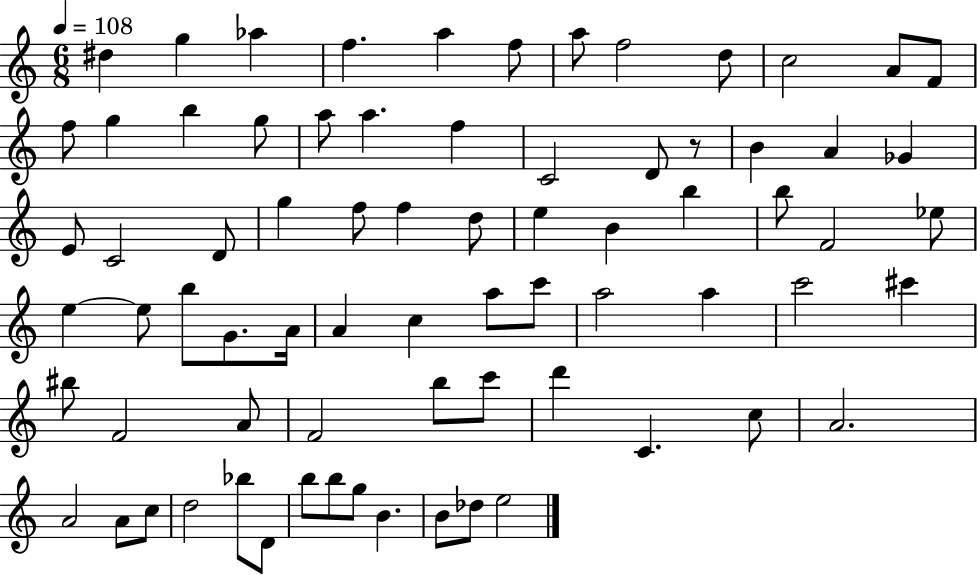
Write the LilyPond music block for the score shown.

{
  \clef treble
  \numericTimeSignature
  \time 6/8
  \key c \major
  \tempo 4 = 108
  dis''4 g''4 aes''4 | f''4. a''4 f''8 | a''8 f''2 d''8 | c''2 a'8 f'8 | \break f''8 g''4 b''4 g''8 | a''8 a''4. f''4 | c'2 d'8 r8 | b'4 a'4 ges'4 | \break e'8 c'2 d'8 | g''4 f''8 f''4 d''8 | e''4 b'4 b''4 | b''8 f'2 ees''8 | \break e''4~ e''8 b''8 g'8. a'16 | a'4 c''4 a''8 c'''8 | a''2 a''4 | c'''2 cis'''4 | \break bis''8 f'2 a'8 | f'2 b''8 c'''8 | d'''4 c'4. c''8 | a'2. | \break a'2 a'8 c''8 | d''2 bes''8 d'8 | b''8 b''8 g''8 b'4. | b'8 des''8 e''2 | \break \bar "|."
}